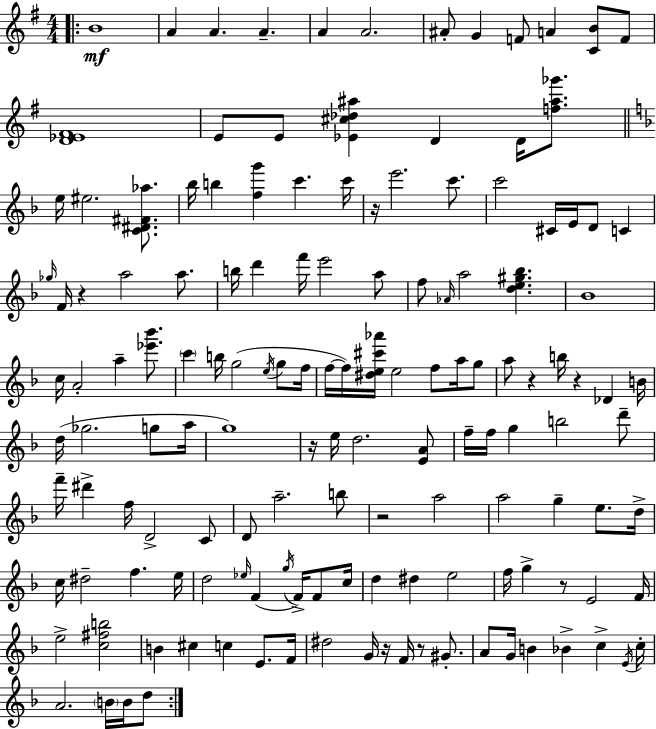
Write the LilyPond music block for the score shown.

{
  \clef treble
  \numericTimeSignature
  \time 4/4
  \key e \minor
  \repeat volta 2 { \bar ".|:" b'1\mf | a'4 a'4. a'4.-- | a'4 a'2. | ais'8-. g'4 f'8 a'4 <c' b'>8 f'8 | \break <d' ees' fis'>1 | e'8 e'8 <ees' cis'' des'' ais''>4 d'4 d'16 <f'' ais'' ges'''>8. | \bar "||" \break \key f \major e''16 eis''2. <c' dis' fis' aes''>8. | bes''16 b''4 <f'' g'''>4 c'''4. c'''16 | r16 e'''2. c'''8. | c'''2 cis'16 e'16 d'8 c'4 | \break \grace { ges''16 } f'16 r4 a''2 a''8. | b''16 d'''4 f'''16 e'''2 a''8 | f''8 \grace { aes'16 } a''2 <d'' e'' gis'' bes''>4. | bes'1 | \break c''16 a'2-. a''4-- <ees''' bes'''>8. | \parenthesize c'''4 b''16 g''2( \acciaccatura { e''16 } g''8 f''16 | f''16~ f''16) <dis'' e'' cis''' aes'''>16 e''2 f''8 a''16 g''8 | a''8 r4 b''16 r4 des'4 b'16 | \break d''16( ges''2. g''8 a''16 | g''1) | r16 e''16 d''2. <e' a'>8 | f''16-- f''16 g''4 b''2 d'''8-- | \break f'''16-- dis'''4-> f''16 d'2-> c'8 | d'8 a''2.-- b''8 | r2 a''2 | a''2 g''4-- e''8. d''16-> | \break c''16 dis''2-- f''4. e''16 | d''2 \grace { ees''16 } f'4( \acciaccatura { g''16 } f'16->) f'8 c''16 | d''4 dis''4 e''2 | f''16 g''4-> r8 e'2 f'16 | \break e''2-> <c'' fis'' b''>2 | b'4 cis''4 c''4 e'8. f'16 | dis''2 g'16 r16 f'16 r8 gis'8.-. | a'8 g'16 b'4 bes'4-> c''4-> \acciaccatura { e'16 } c''16-. | \break a'2. \parenthesize b'16 b'16 d''8 | }
}